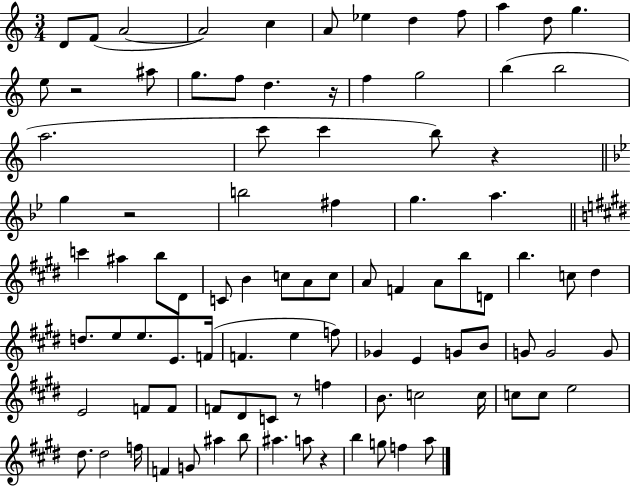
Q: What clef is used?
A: treble